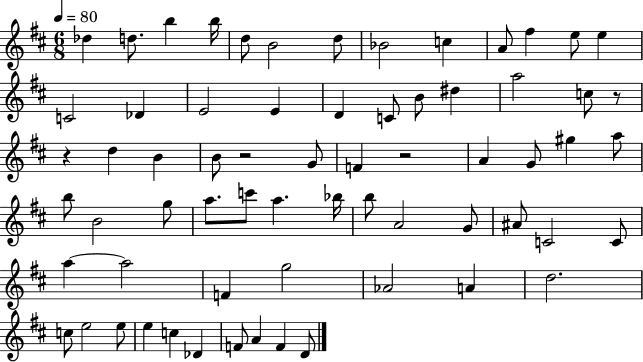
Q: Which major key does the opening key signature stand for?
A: D major